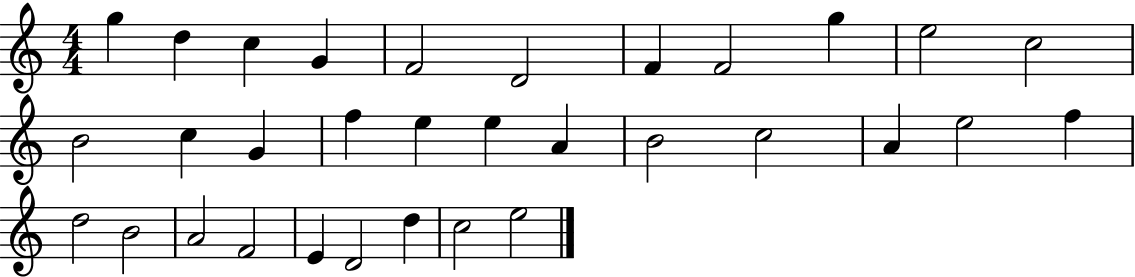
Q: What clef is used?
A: treble